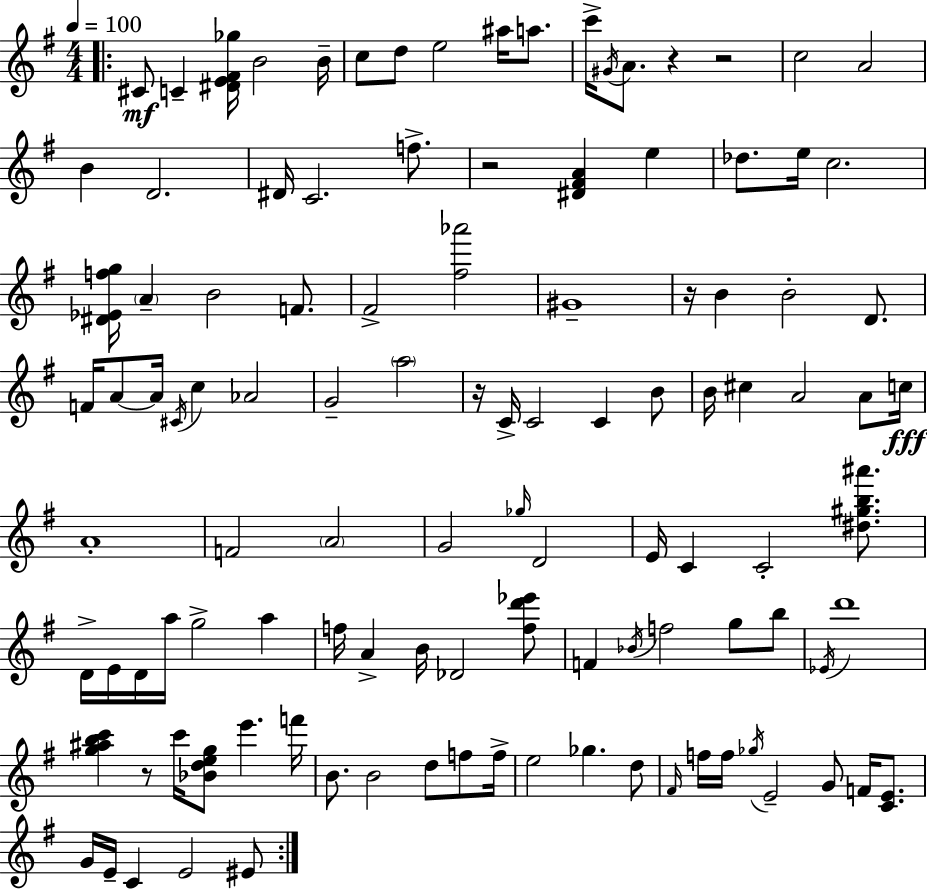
C#4/e C4/q [D#4,E4,F#4,Gb5]/s B4/h B4/s C5/e D5/e E5/h A#5/s A5/e. C6/s {G#4/s} A4/e. R/q R/h C5/h A4/h B4/q D4/h. D#4/s C4/h. F5/e. R/h [D#4,F#4,A4]/q E5/q Db5/e. E5/s C5/h. [D#4,Eb4,F5,G5]/s A4/q B4/h F4/e. F#4/h [F#5,Ab6]/h G#4/w R/s B4/q B4/h D4/e. F4/s A4/e A4/s {C#4/s} C5/q Ab4/h G4/h A5/h R/s C4/s C4/h C4/q B4/e B4/s C#5/q A4/h A4/e C5/s A4/w F4/h A4/h G4/h {Gb5/s} D4/h E4/s C4/q C4/h [D#5,G#5,B5,A#6]/e. D4/s E4/s D4/s A5/s G5/h A5/q F5/s A4/q B4/s Db4/h [F5,D6,Eb6]/e F4/q {Bb4/s} F5/h G5/e B5/e {Eb4/s} D6/w [G5,A#5,B5,C6]/q R/e C6/s [Bb4,D5,E5,G5]/e E6/q. F6/s B4/e. B4/h D5/e F5/e F5/s E5/h Gb5/q. D5/e {F#4/s} F5/s F5/s {Gb5/s} E4/h G4/e F4/s [C4,E4]/e. G4/s E4/s C4/q E4/h E#4/e